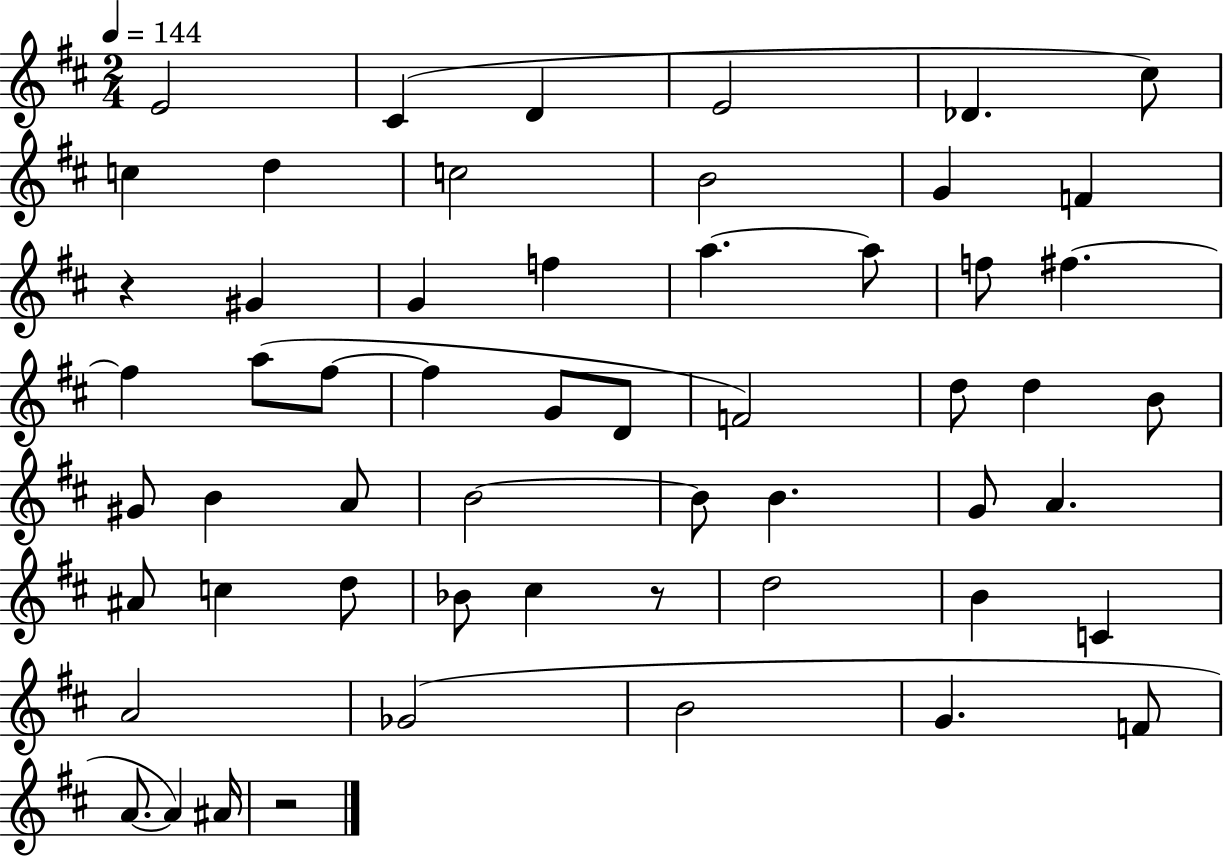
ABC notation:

X:1
T:
M:2/4
L:1/8
Q:1/4=144
K:D
E4 | (C2 D2 | E4 | _D3 c) |
=c2 d2 | =c4 | B4 | G2 =F2 |
z2 ^G2 | G2 =f2 | a3- a | =f ^f3- |
f2 (a f- | f2 G D | =F4) | d d2 B |
^G B2 A | B4- | B B3 | G A3 |
^A =c2 d | _B c2 z | d4 | B2 =C2 |
A4 | (_G4 | B4 | G3 =F |
A3/2- A2) ^A/2 | z4 |]